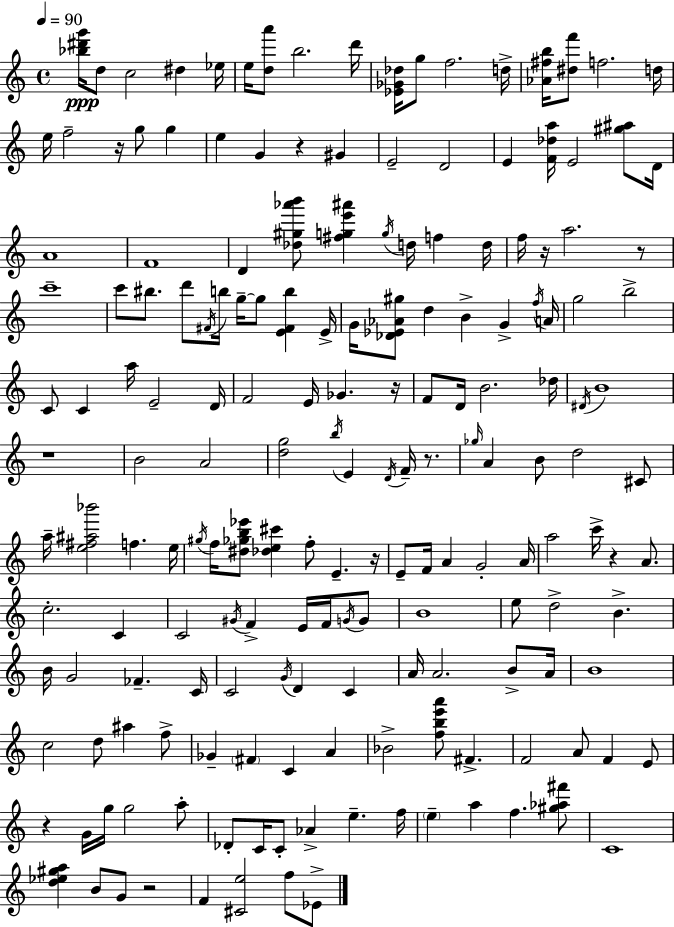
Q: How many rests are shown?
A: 11